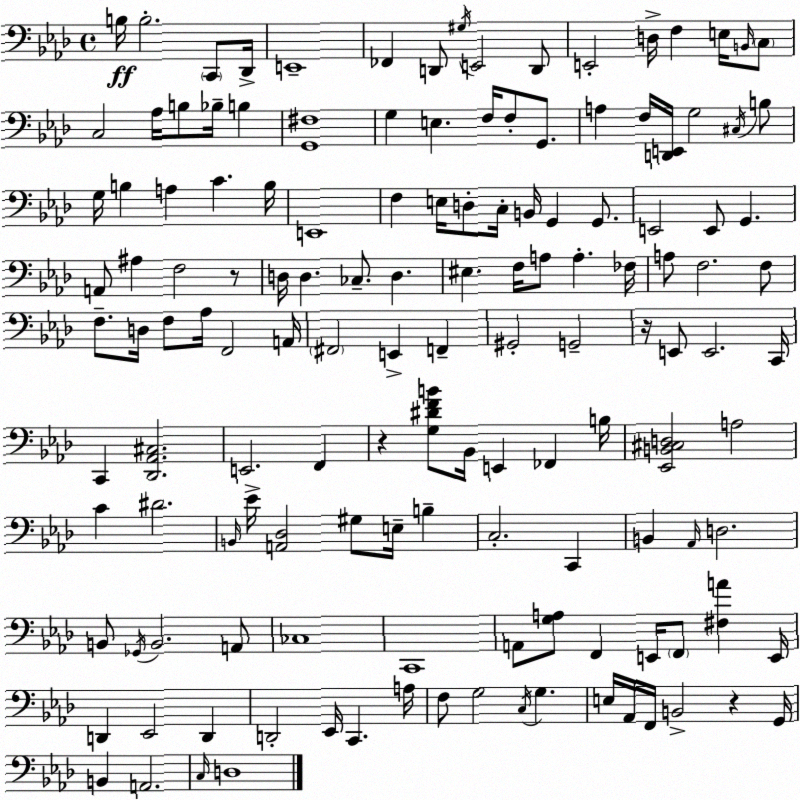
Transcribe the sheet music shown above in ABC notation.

X:1
T:
M:C
L:1/8
K:Fm clef=bass
!ff!=B,/2 .=B,6 C,, !accent!D,,/2 | !tenuto!=E,,8 | _F,,2 =D,, {/^G,/2} =E,,4 =D,, | .=E,,4 !accent!=D,/2 F,2 =E,/2 {=B,,/2} C, |
C,4 A,/2 =B, !tenuto!_B,/2 =B,2 | [G,,^F,]8 | G,2 =E,3 F,/2 .F, G,,3/2 | =A,2 F,/2 [=D,,=E,,]/2 G,4 {/^C,/2} =B, |
G,/2 =B,2 =A,2 C3 =B,/2 | =E,,8 | F,2 =E,/2 .=D, .C,/2 =B,,/2 G,,2 G,,3/2 | =E,,4 =E,, G,,3 |
=A,, ^A,2 F,4 z | =D,/2 =D,3 !tenuto!_C,3/2 =D,3 | ^E,3 F,/2 =A, .=A,3 _F,/2 | =A, F,6 F, |
!tenuto!F,3/2 =D,/2 F, A,/2 F,,4 =A,,/2 | ^F,,4 !accent!=E,,2 !tenuto!=F,,2 | .^G,,4 !tenuto!=G,,4 | z/2 =E,, =E,,6 C,,/2 |
C,,2 [D,,A,,^C,]6 | =E,,6 F,,2 | z2 [G,^DF=B] _B,,/2 =E,,2 _F,,2 =B,/2 | [E,,=B,,^C,=D,]4 =A,4 |
C2 ^D6 | {=B,,/2} !accent!E/2 [=A,,D,]4 ^G, !tenuto!=E,/2 !tenuto!=B,2 | .C,6 C,,2 | =B,,2 {A,,/2} =D,6 |
=B,, {/_G,,/2} =B,,6 =A,, | _C,8 | C,,8 | =A,, [G,=A,] F,,2 =E,,/2 F,, [^F,=A]2 =E,,/2 |
=D,,2 E,,4 =D,,2 | .=D,,4 E,,/2 C,,3 =A,/2 | F, G,4 {/C,/2} G,3 | =E,/2 A,,/2 F,,/2 !accent!=B,,4 z2 G,,/2 |
=B,,2 =A,,6 | {C,/2} =D,8 |]